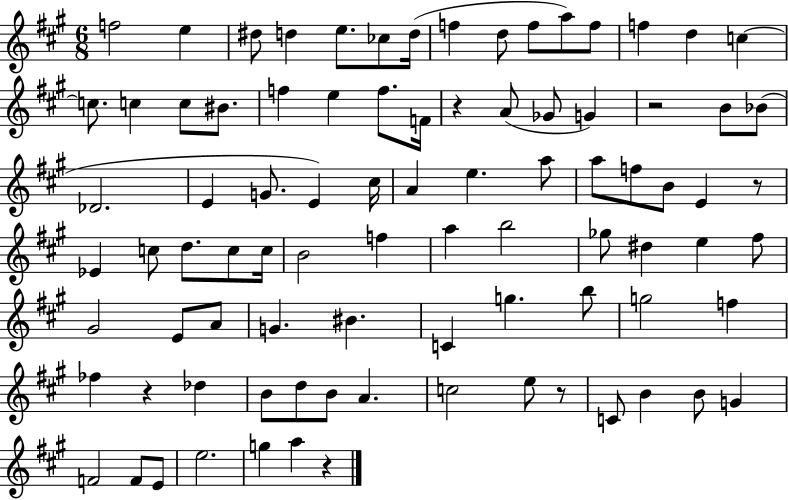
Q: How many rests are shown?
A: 6